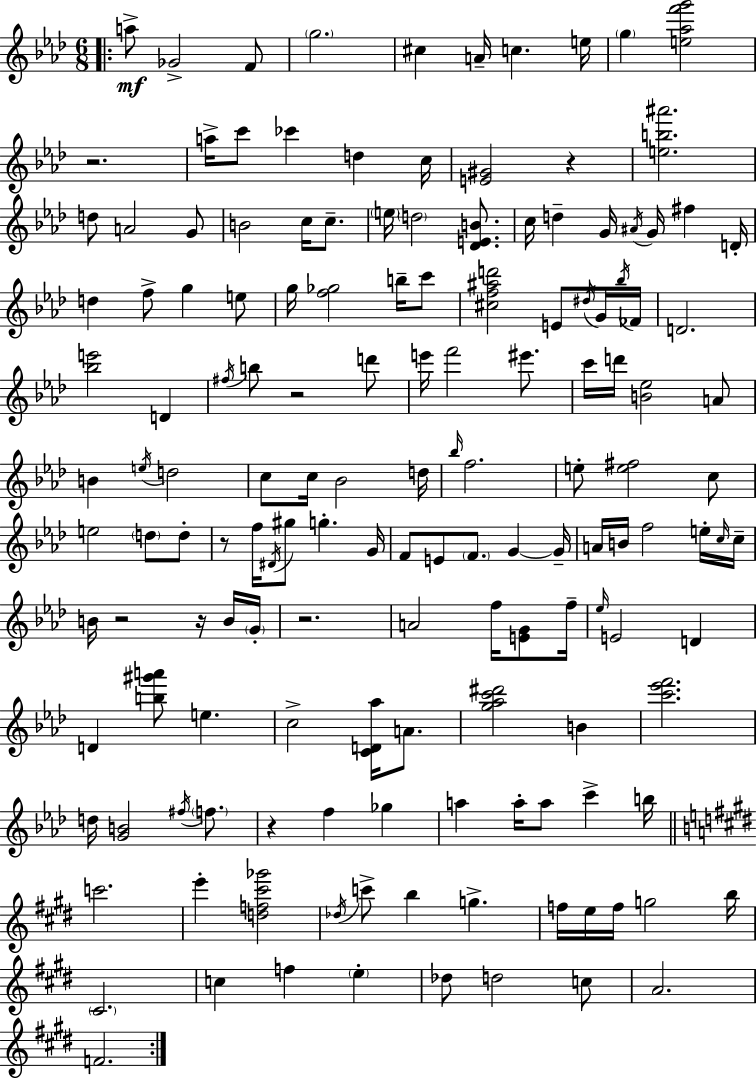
{
  \clef treble
  \numericTimeSignature
  \time 6/8
  \key aes \major
  \repeat volta 2 { \bar ".|:" a''8->\mf ges'2-> f'8 | \parenthesize g''2. | cis''4 a'16-- c''4. e''16 | \parenthesize g''4 <e'' aes'' f''' g'''>2 | \break r2. | a''16-> c'''8 ces'''4 d''4 c''16 | <e' gis'>2 r4 | <e'' b'' ais'''>2. | \break d''8 a'2 g'8 | b'2 c''16 c''8.-- | \parenthesize e''16 \parenthesize d''2 <des' e' b'>8. | c''16 d''4-- g'16 \acciaccatura { ais'16 } g'16 fis''4 d'16-. | \break d''4 f''8-> g''4 e''8 | g''16 <f'' ges''>2 b''16-- c'''8 | <cis'' f'' ais'' d'''>2 e'8 \acciaccatura { dis''16 } g'16 \acciaccatura { bes''16 } fes'16 | d'2. | \break <bes'' e'''>2 d'4 | \acciaccatura { fis''16 } b''8 r2 d'''8 | e'''16 f'''2 eis'''8. | c'''16 d'''16 <b' ees''>2 a'8 | \break b'4 \acciaccatura { e''16 } d''2 | c''8 c''16 bes'2 d''16 | \grace { bes''16 } f''2. | e''8-. <e'' fis''>2 c''8 | \break e''2 \parenthesize d''8 d''8-. | r8 f''16 \acciaccatura { dis'16 } gis''8 g''4.-. g'16 | f'8 e'8 \parenthesize f'8. g'4~ g'16-- | a'16 b'16 f''2 e''16-. \grace { c''16 } c''16-- | \break b'16 r2 r16 b'16 \parenthesize g'16-. | r2. | a'2 f''16 <e' g'>8 f''16-- | \grace { ees''16 } e'2 d'4 | \break d'4 <b'' gis''' a'''>8 e''4. | c''2-> <c' d' aes''>16 a'8. | <g'' aes'' c''' dis'''>2 b'4 | <c''' ees''' f'''>2. | \break d''16 <g' b'>2 \acciaccatura { fis''16 } \parenthesize f''8. | r4 f''4 ges''4 | a''4 a''16-. a''8 c'''4-> b''16 | \bar "||" \break \key e \major c'''2. | e'''4-. <d'' f'' cis''' ges'''>2 | \acciaccatura { des''16 } c'''8-> b''4 g''4.-> | f''16 e''16 f''16 g''2 b''16 | \break \parenthesize cis'2. | c''4 f''4 \parenthesize e''4-. | des''8 d''2 c''8 | a'2. | \break f'2. | }
}